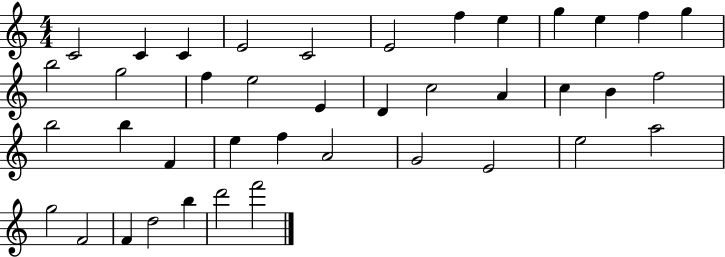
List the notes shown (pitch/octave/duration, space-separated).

C4/h C4/q C4/q E4/h C4/h E4/h F5/q E5/q G5/q E5/q F5/q G5/q B5/h G5/h F5/q E5/h E4/q D4/q C5/h A4/q C5/q B4/q F5/h B5/h B5/q F4/q E5/q F5/q A4/h G4/h E4/h E5/h A5/h G5/h F4/h F4/q D5/h B5/q D6/h F6/h